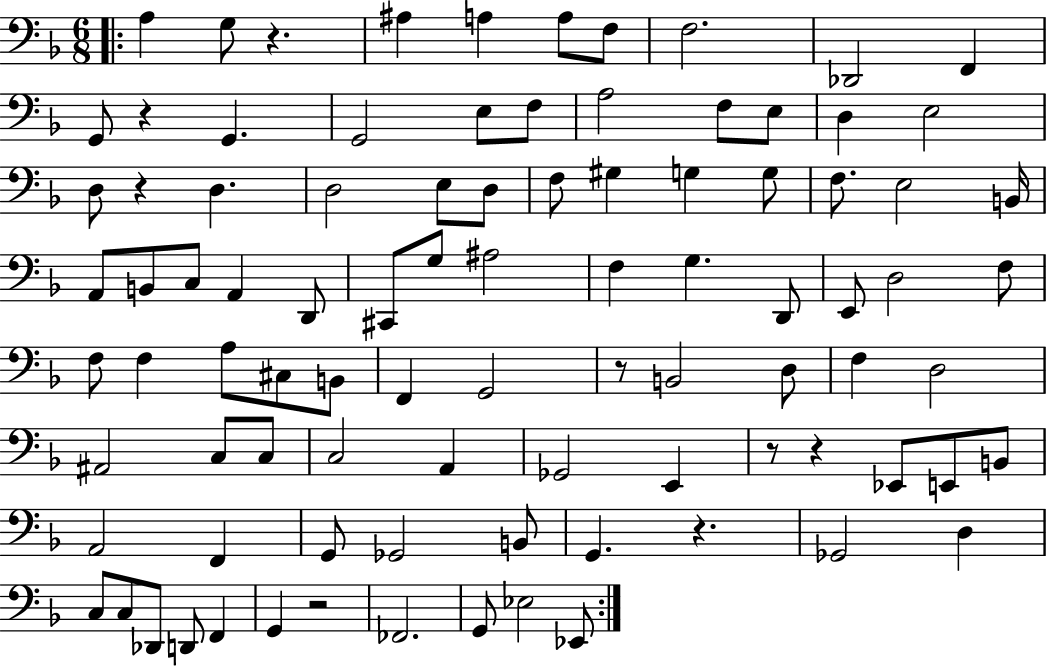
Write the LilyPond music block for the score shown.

{
  \clef bass
  \numericTimeSignature
  \time 6/8
  \key f \major
  \repeat volta 2 { \bar ".|:" a4 g8 r4. | ais4 a4 a8 f8 | f2. | des,2 f,4 | \break g,8 r4 g,4. | g,2 e8 f8 | a2 f8 e8 | d4 e2 | \break d8 r4 d4. | d2 e8 d8 | f8 gis4 g4 g8 | f8. e2 b,16 | \break a,8 b,8 c8 a,4 d,8 | cis,8 g8 ais2 | f4 g4. d,8 | e,8 d2 f8 | \break f8 f4 a8 cis8 b,8 | f,4 g,2 | r8 b,2 d8 | f4 d2 | \break ais,2 c8 c8 | c2 a,4 | ges,2 e,4 | r8 r4 ees,8 e,8 b,8 | \break a,2 f,4 | g,8 ges,2 b,8 | g,4. r4. | ges,2 d4 | \break c8 c8 des,8 d,8 f,4 | g,4 r2 | fes,2. | g,8 ees2 ees,8 | \break }
}